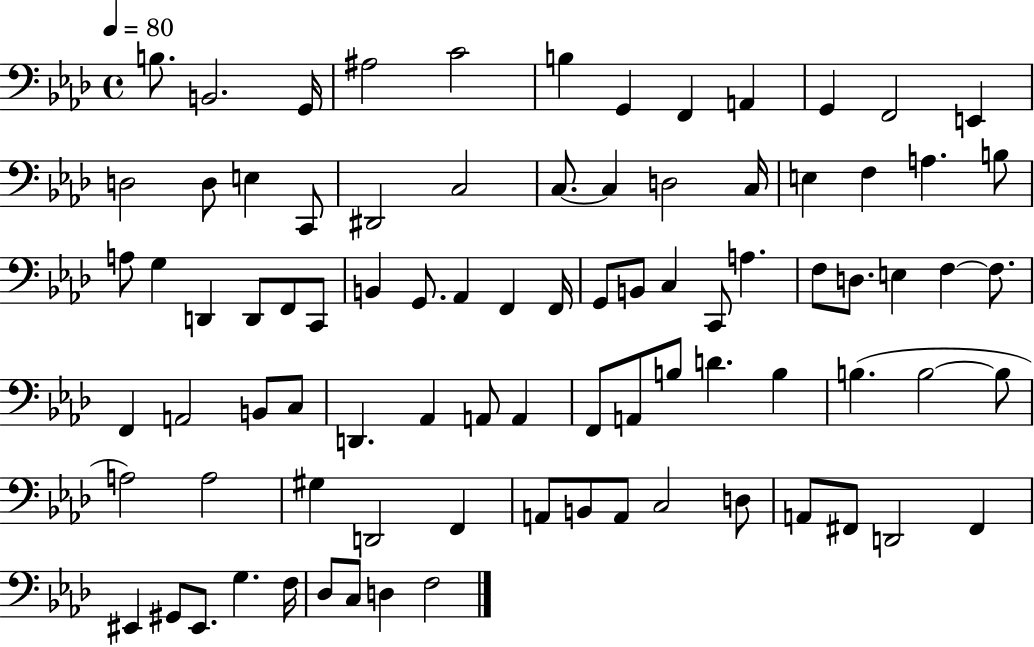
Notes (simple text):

B3/e. B2/h. G2/s A#3/h C4/h B3/q G2/q F2/q A2/q G2/q F2/h E2/q D3/h D3/e E3/q C2/e D#2/h C3/h C3/e. C3/q D3/h C3/s E3/q F3/q A3/q. B3/e A3/e G3/q D2/q D2/e F2/e C2/e B2/q G2/e. Ab2/q F2/q F2/s G2/e B2/e C3/q C2/e A3/q. F3/e D3/e. E3/q F3/q F3/e. F2/q A2/h B2/e C3/e D2/q. Ab2/q A2/e A2/q F2/e A2/e B3/e D4/q. B3/q B3/q. B3/h B3/e A3/h A3/h G#3/q D2/h F2/q A2/e B2/e A2/e C3/h D3/e A2/e F#2/e D2/h F#2/q E#2/q G#2/e E#2/e. G3/q. F3/s Db3/e C3/e D3/q F3/h